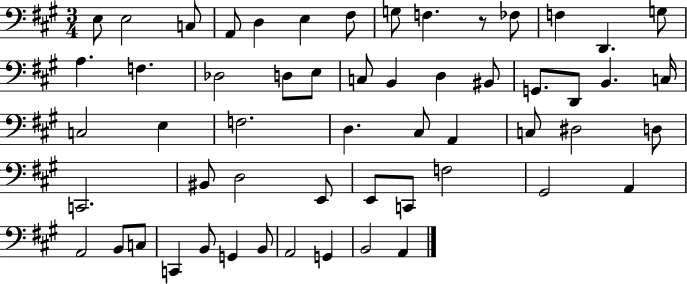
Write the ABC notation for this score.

X:1
T:
M:3/4
L:1/8
K:A clef=bass
E, E,4 =C, | A,, D,2 E,2 F, | =G, =F,3 z _F, | =F,2 D,,3 =G, |
A,3 =F,3 | _D,4 =D, E, | =C, B,,2 D,2 ^B,, | =G,,3/2 D,, B,,3 =C,/2 |
=C,4 E,2 | =F,6 | D,3 C, A,,2 | =C, ^D,4 =D, |
=C,,6 | ^B,, D,4 E,, | E,, =C,, =F,4 | G,,4 A,,2 |
A,,4 B,, =C, | =C,,2 B,, =G,,2 B,, | A,,4 =G,,2 | B,,4 A,,2 |]